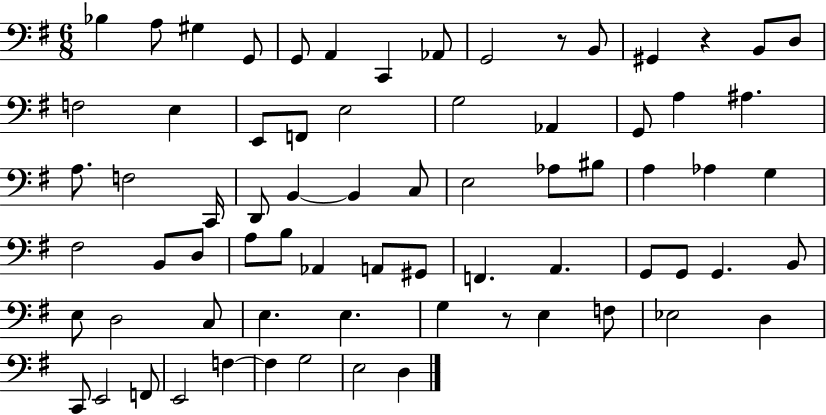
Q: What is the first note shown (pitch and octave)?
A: Bb3